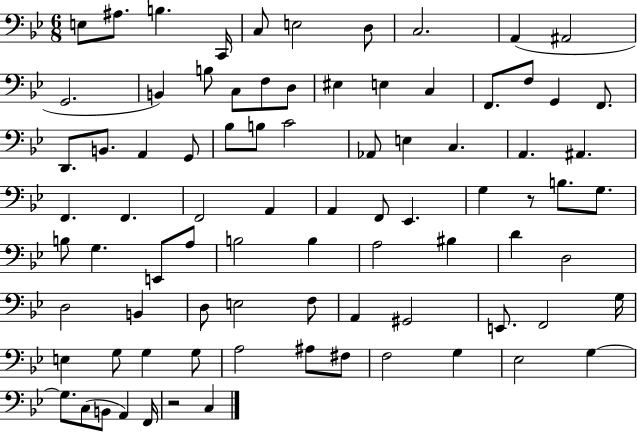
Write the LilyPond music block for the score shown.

{
  \clef bass
  \numericTimeSignature
  \time 6/8
  \key bes \major
  e8 ais8. b4. c,16 | c8 e2 d8 | c2. | a,4( ais,2 | \break g,2. | b,4) b8 c8 f8 d8 | eis4 e4 c4 | f,8. f8 g,4 f,8. | \break d,8. b,8. a,4 g,8 | bes8 b8 c'2 | aes,8 e4 c4. | a,4. ais,4. | \break f,4. f,4. | f,2 a,4 | a,4 f,8 ees,4. | g4 r8 b8. g8. | \break b8 g4. e,8 a8 | b2 b4 | a2 bis4 | d'4 d2 | \break d2 b,4 | d8 e2 f8 | a,4 gis,2 | e,8. f,2 g16 | \break e4 g8 g4 g8 | a2 ais8 fis8 | f2 g4 | ees2 g4~ | \break g8. c8( b,8 a,4) f,16 | r2 c4 | \bar "|."
}